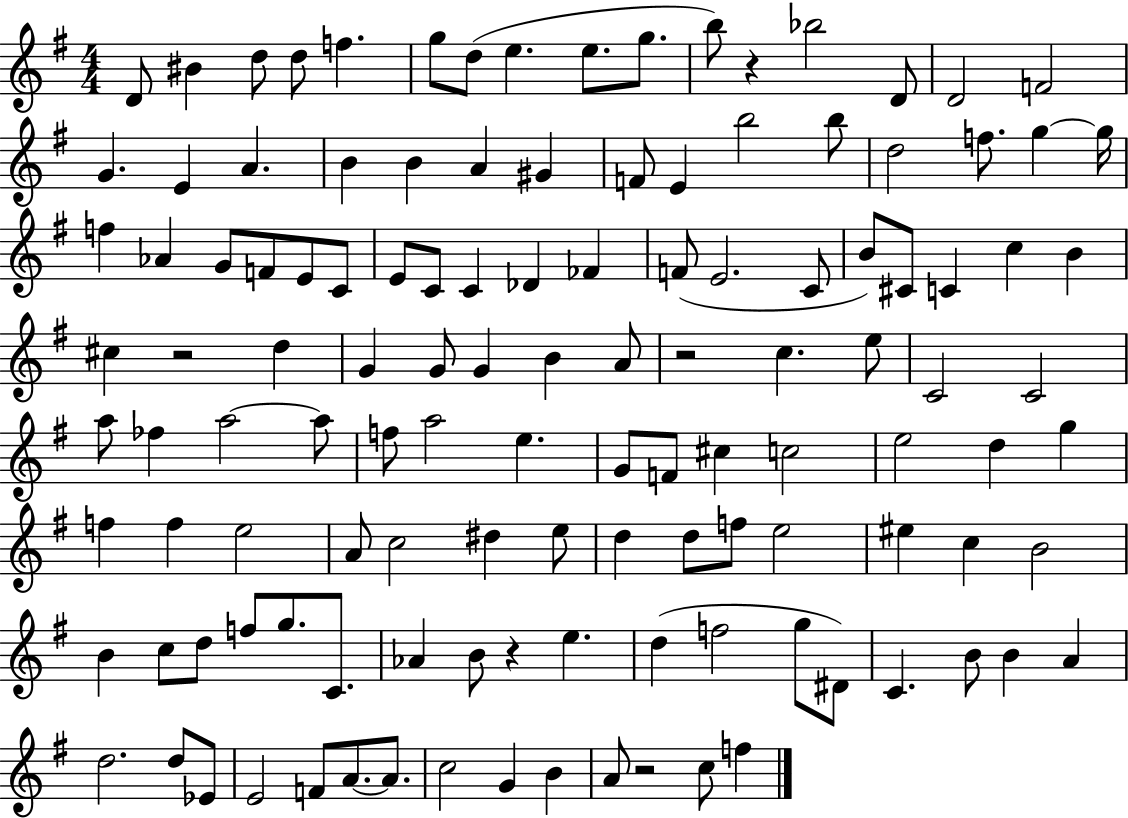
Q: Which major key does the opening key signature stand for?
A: G major